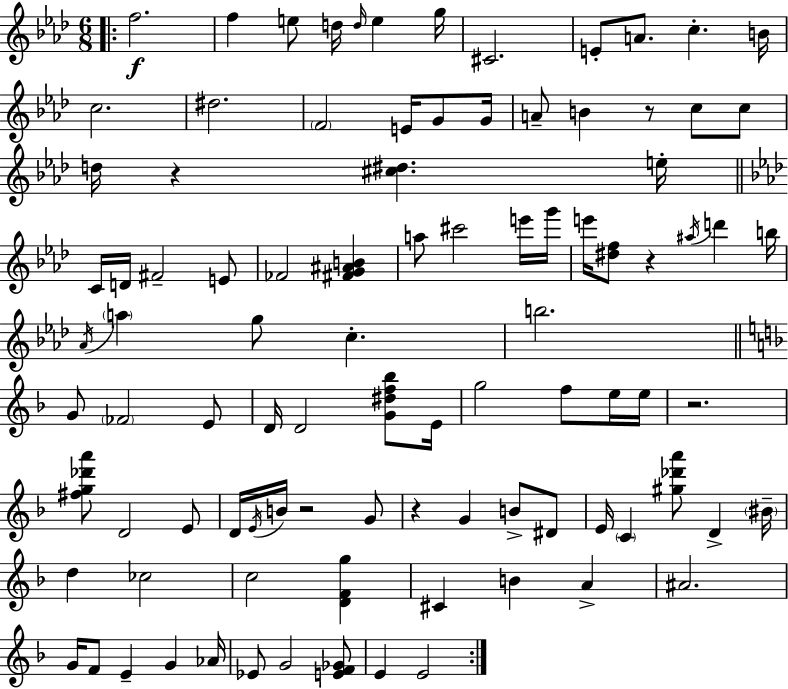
{
  \clef treble
  \numericTimeSignature
  \time 6/8
  \key aes \major
  \repeat volta 2 { \bar ".|:" f''2.\f | f''4 e''8 d''16 \grace { d''16 } e''4 g''16 | cis'2. | e'8-. a'8. c''4.-. b'16 | \break c''2. | dis''2. | \parenthesize f'2 e'16 g'8 g'16 | a'8-- b'4 r8 c''8 c''8 | \break d''16 r4 <cis'' dis''>4. e''16-. | \bar "||" \break \key f \minor c'16 d'16 fis'2-- e'8 | fes'2 <fis' g' ais' b'>4 | a''8 cis'''2 e'''16 g'''16 | e'''16 <dis'' f''>8 r4 \acciaccatura { ais''16 } d'''4 b''16 | \break \acciaccatura { aes'16 } \parenthesize a''4 g''8 c''4.-. | b''2. | \bar "||" \break \key f \major g'8 \parenthesize fes'2 e'8 | d'16 d'2 <g' dis'' f'' bes''>8 e'16 | g''2 f''8 e''16 e''16 | r2. | \break <fis'' g'' des''' a'''>8 d'2 e'8 | d'16 \acciaccatura { e'16 } b'16 r2 g'8 | r4 g'4 b'8-> dis'8 | e'16 \parenthesize c'4 <gis'' des''' a'''>8 d'4-> \parenthesize bis'16-- | \break d''4 ces''2 | c''2 <d' f' g''>4 | cis'4 b'4 a'4-> | ais'2. | \break g'16 f'8 e'4-- g'4 aes'16 | ees'8 g'2 <e' f' ges'>8 | e'4 e'2 | }
}